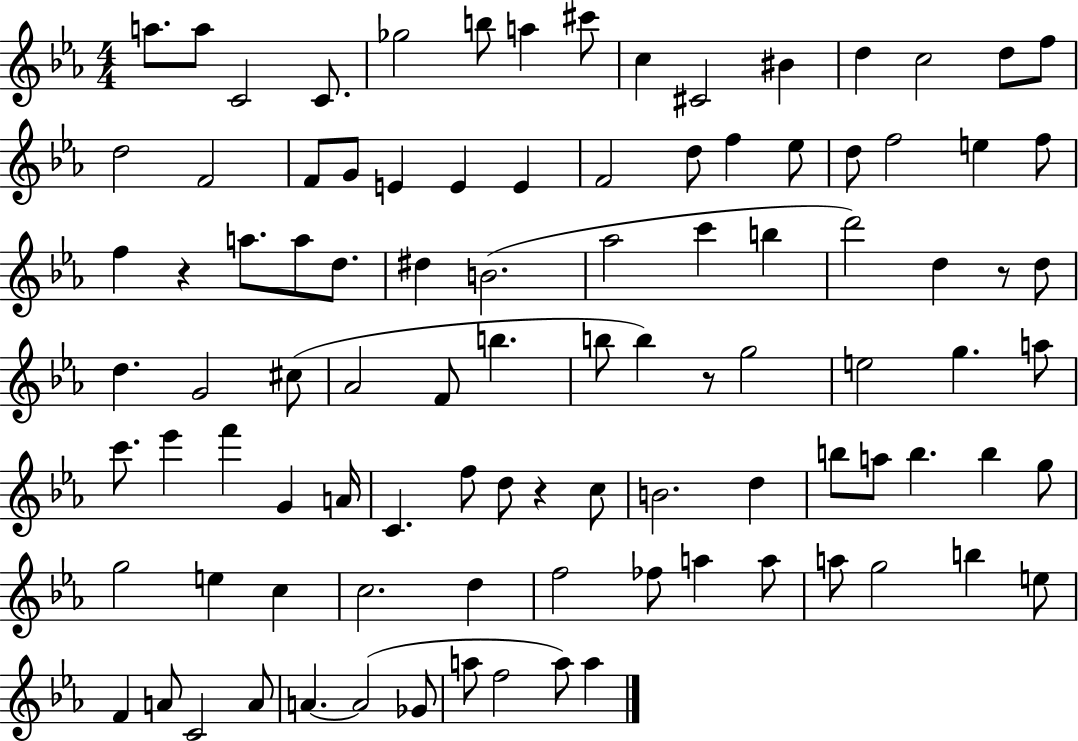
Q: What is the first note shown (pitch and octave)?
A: A5